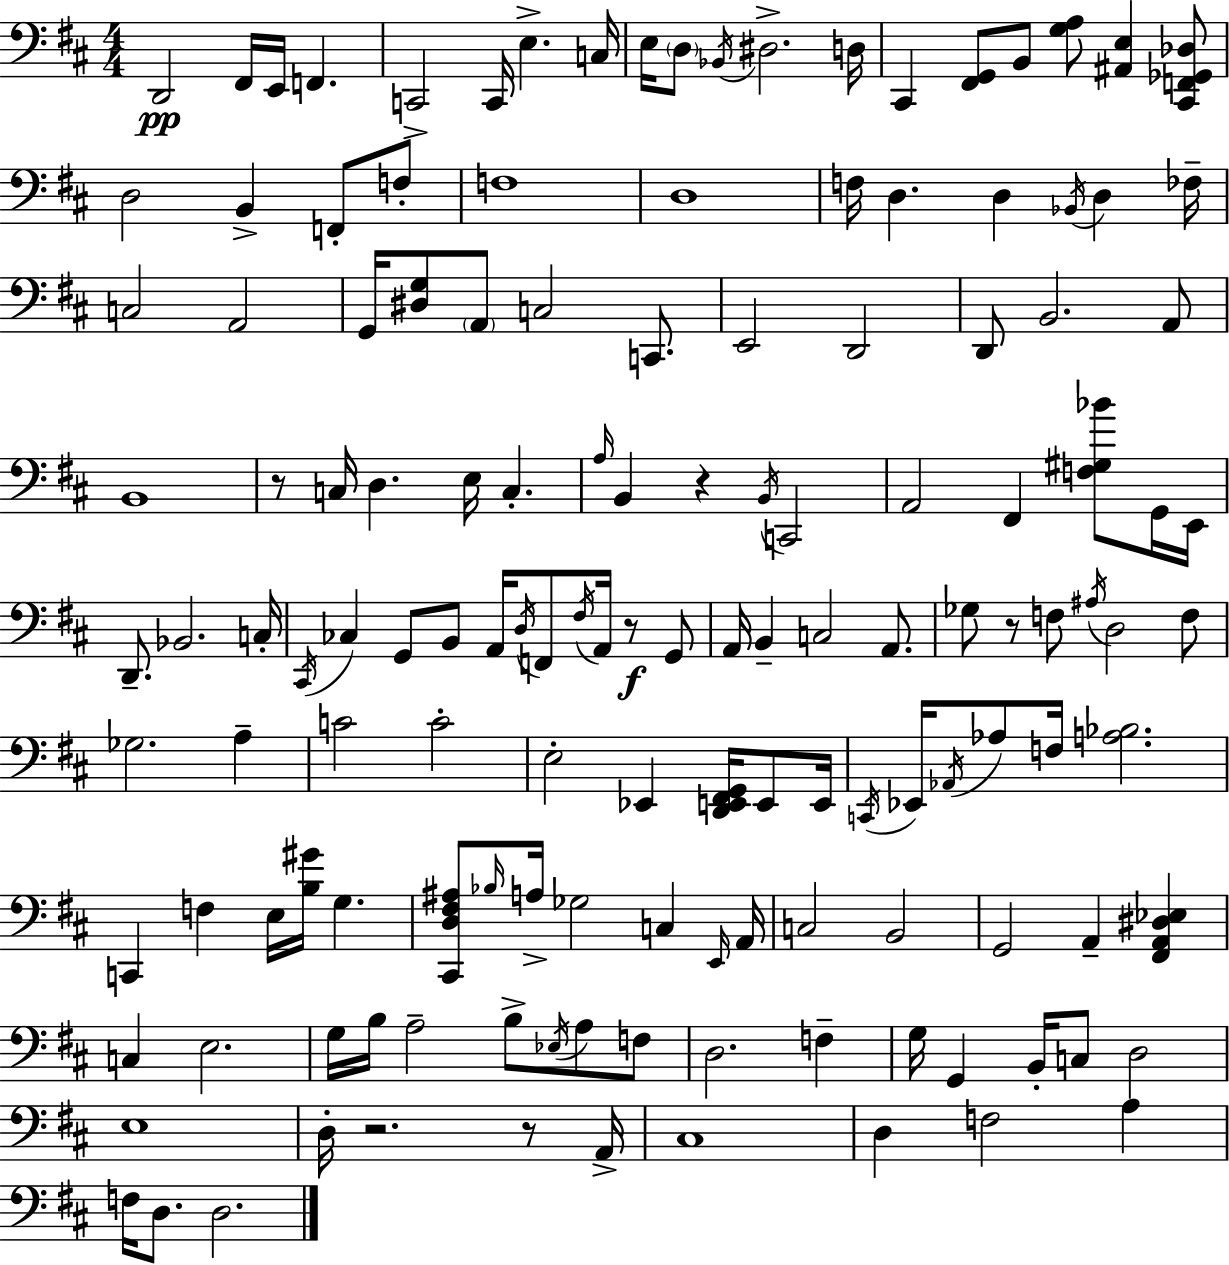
{
  \clef bass
  \numericTimeSignature
  \time 4/4
  \key d \major
  d,2\pp fis,16 e,16 f,4. | c,2-> c,16 e4.-> c16 | e16 \parenthesize d8 \acciaccatura { bes,16 } dis2.-> d16 | cis,4 <fis, g,>8 b,8 <g a>8 <ais, e>4 <cis, f, ges, des>8 | \break d2 b,4-> f,8-. f8-. | f1 | d1 | f16 d4. d4 \acciaccatura { bes,16 } d4 fes16-- | \break c2 a,2 | g,16 <dis g>8 \parenthesize a,8 c2 c,8. | e,2 d,2 | d,8 b,2. a,8 | \break b,1 | r8 c16 d4. e16 c4.-. | \grace { a16 } b,4 r4 \acciaccatura { b,16 } c,2 | a,2 fis,4 <f gis bes'>8 g,16 e,16 | \break d,8.-- bes,2. c16-. | \acciaccatura { cis,16 } ces4 g,8 b,8 a,16 \acciaccatura { d16 } f,8 \acciaccatura { fis16 } a,16 r8\f g,8 | a,16 b,4-- c2 a,8. | ges8 r8 f8 \acciaccatura { ais16 } d2 f8 | \break ges2. a4-- | c'2 c'2-. | e2-. ees,4 <d, e, fis, g,>16 e,8 e,16 | \acciaccatura { c,16 } ees,16 \acciaccatura { aes,16 } aes8 f16 <a bes>2. | \break c,4 f4 e16 <b gis'>16 g4. | <cis, d fis ais>8 \grace { bes16 } a16-> ges2 c4 \grace { e,16 } a,16 | c2 b,2 | g,2 a,4-- <fis, a, dis ees>4 | \break c4 e2. | g16 b16 a2-- b8-> \acciaccatura { ees16 } a8 f8 | d2. f4-- | g16 g,4 b,16-. c8 d2 | \break e1 | d16-. r2. r8 a,16-> | cis1 | d4 f2 a4 | \break f16 d8. d2. | \bar "|."
}